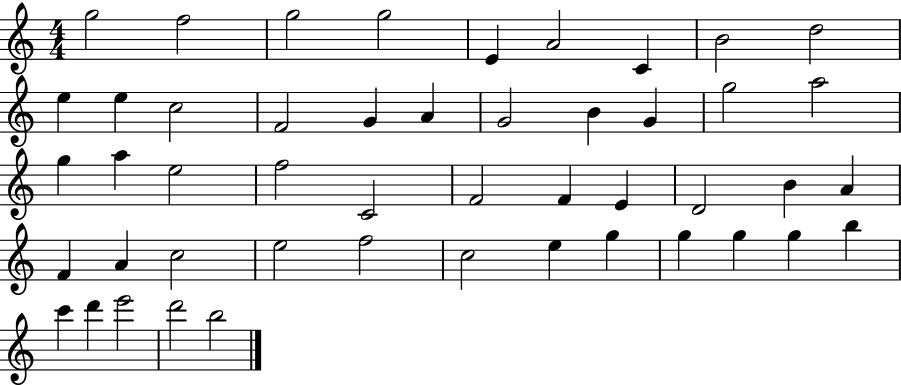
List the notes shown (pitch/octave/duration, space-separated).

G5/h F5/h G5/h G5/h E4/q A4/h C4/q B4/h D5/h E5/q E5/q C5/h F4/h G4/q A4/q G4/h B4/q G4/q G5/h A5/h G5/q A5/q E5/h F5/h C4/h F4/h F4/q E4/q D4/h B4/q A4/q F4/q A4/q C5/h E5/h F5/h C5/h E5/q G5/q G5/q G5/q G5/q B5/q C6/q D6/q E6/h D6/h B5/h